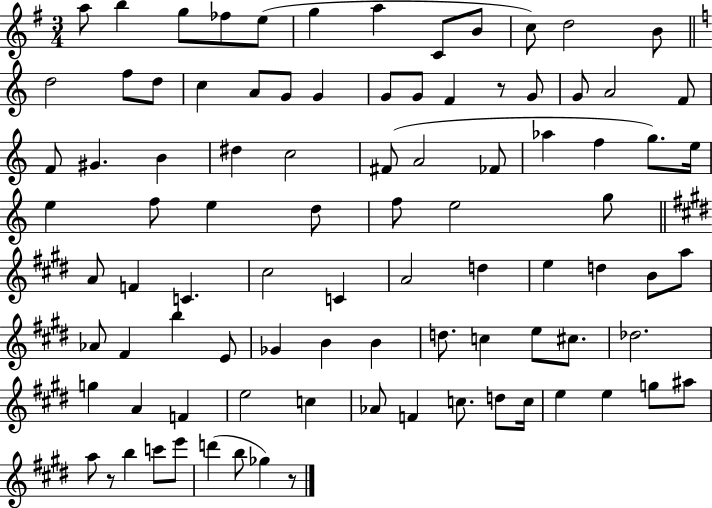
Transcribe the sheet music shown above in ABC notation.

X:1
T:
M:3/4
L:1/8
K:G
a b2 g _f (e | g2 a2 C B | c) d4 B ||
K:C
d4 f d | c2 A G G2 | G G F2 z G | G A4 F |
F ^G3 B2 | ^d2 c4 | (^F A4 _F | _a2 f2 g3/2) e/2 |
e2 f e2 d | f e4 g ||
K:E
A =F2 =C3 | c4 =C2 | A4 =d2 | e2 =d2 B a |
_A F2 b2 E | _G2 B2 B2 | =d3/2 =c2 e ^c3/2 | _d6 |
=g2 A2 =F2 | e4 =c2 | _A =F2 =c3/2 =d =c/2 | e2 e2 =g ^a |
a z b2 =c' e' | (=d'2 b _g2) z |]